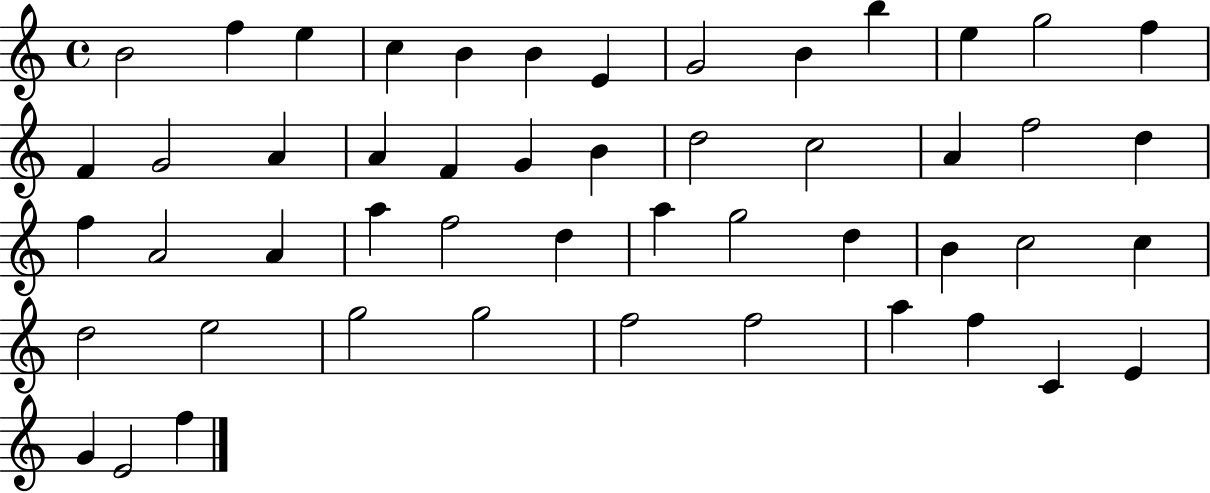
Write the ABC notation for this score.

X:1
T:
M:C
L:1/8
K:C
B4 f2 e2 | c2 B2 B2 E2 | G4 B2 b2 | e2 g4 f2 |
F2 G4 A2 | A2 F2 G2 B2 | d4 c4 | A2 f4 d2 |
f2 A4 A2 | a2 f4 d2 | a2 g4 d2 | B2 c4 c2 |
d4 e4 | g4 g4 | f4 f4 | a2 f2 C2 E2 |
G2 E4 f2 |]